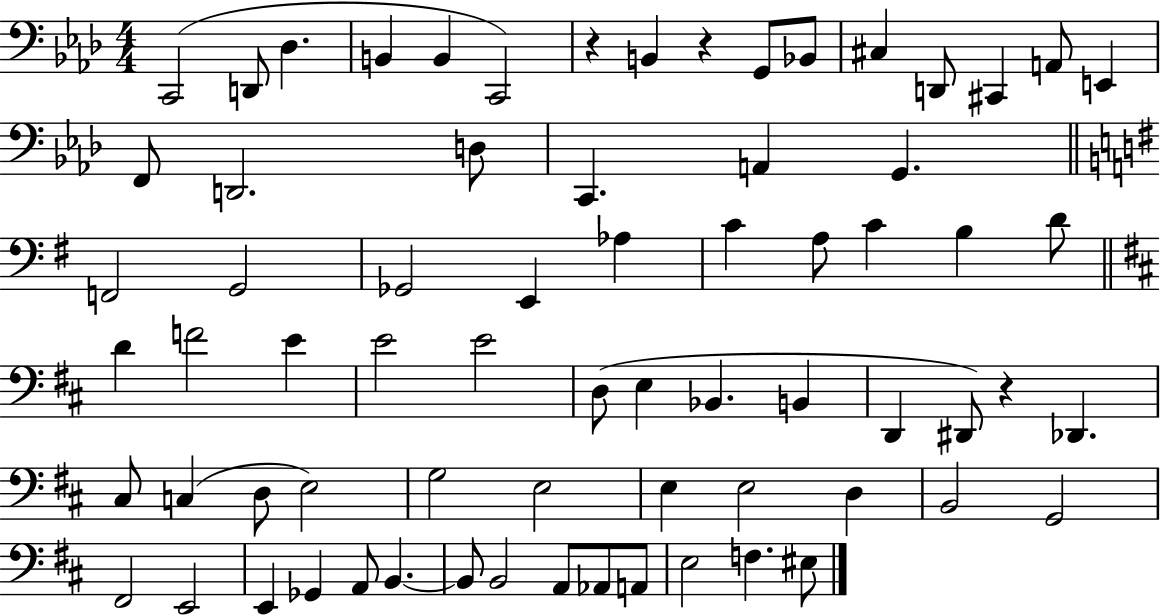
C2/h D2/e Db3/q. B2/q B2/q C2/h R/q B2/q R/q G2/e Bb2/e C#3/q D2/e C#2/q A2/e E2/q F2/e D2/h. D3/e C2/q. A2/q G2/q. F2/h G2/h Gb2/h E2/q Ab3/q C4/q A3/e C4/q B3/q D4/e D4/q F4/h E4/q E4/h E4/h D3/e E3/q Bb2/q. B2/q D2/q D#2/e R/q Db2/q. C#3/e C3/q D3/e E3/h G3/h E3/h E3/q E3/h D3/q B2/h G2/h F#2/h E2/h E2/q Gb2/q A2/e B2/q. B2/e B2/h A2/e Ab2/e A2/e E3/h F3/q. E#3/e